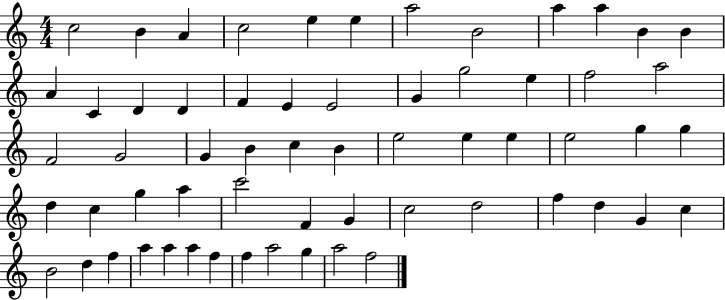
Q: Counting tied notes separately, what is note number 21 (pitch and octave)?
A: G5